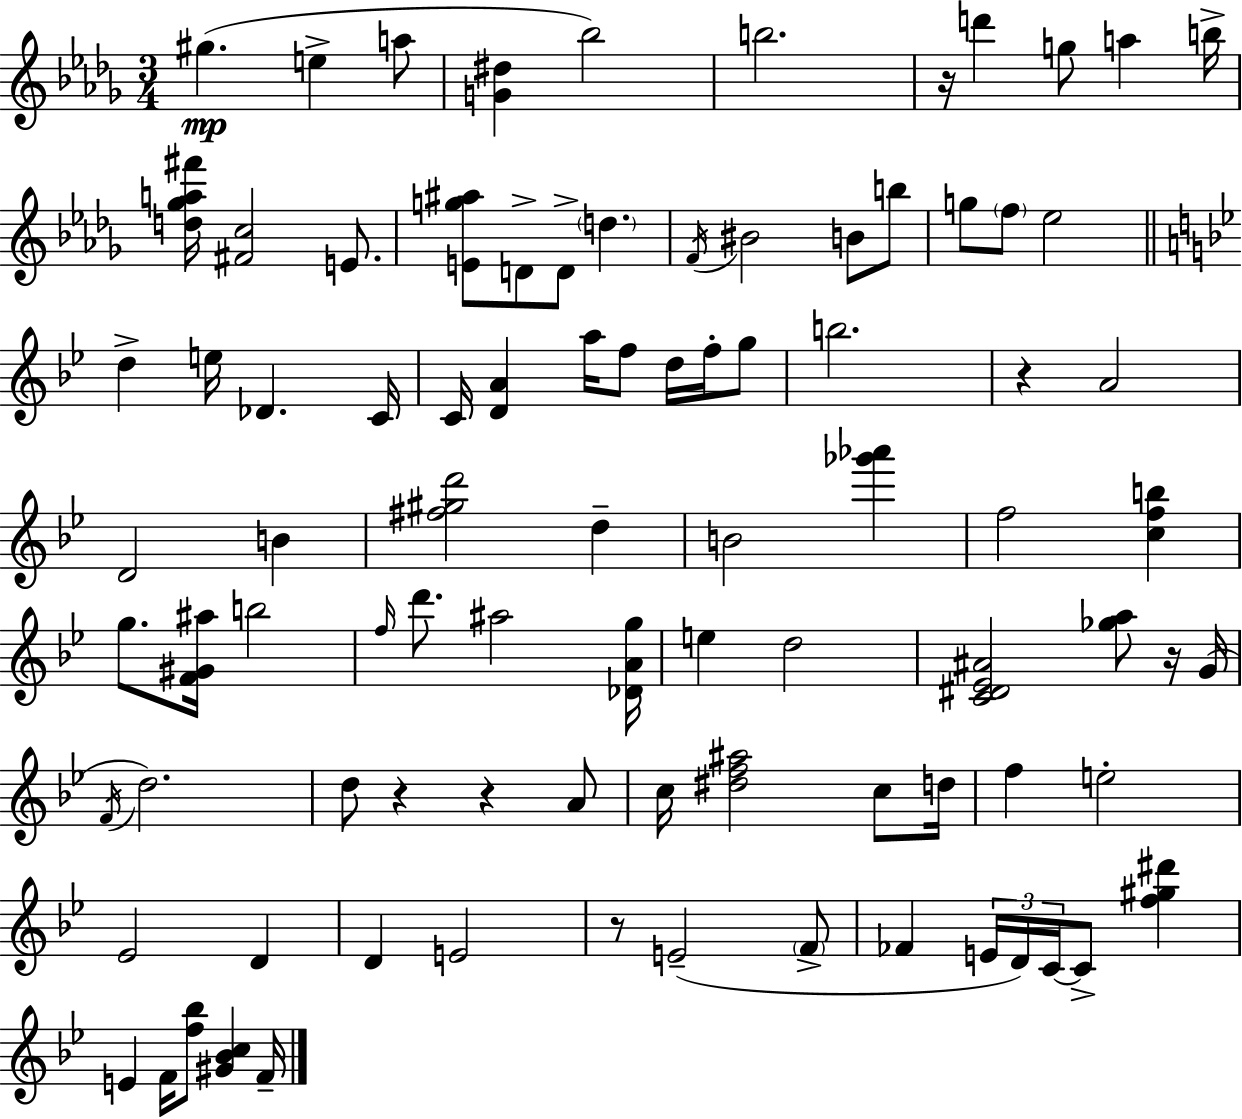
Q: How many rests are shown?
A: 6